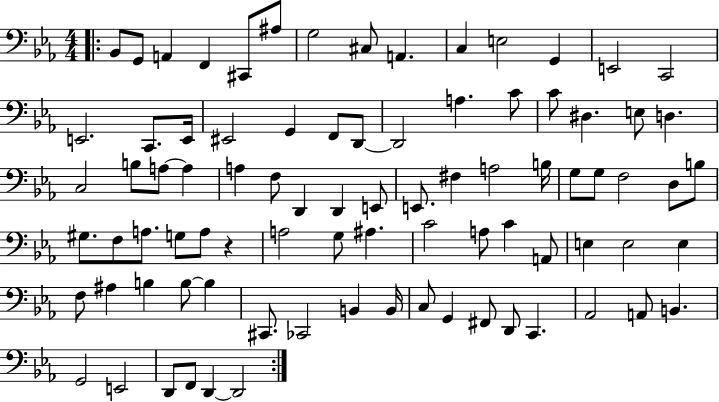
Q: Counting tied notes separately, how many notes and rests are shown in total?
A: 85